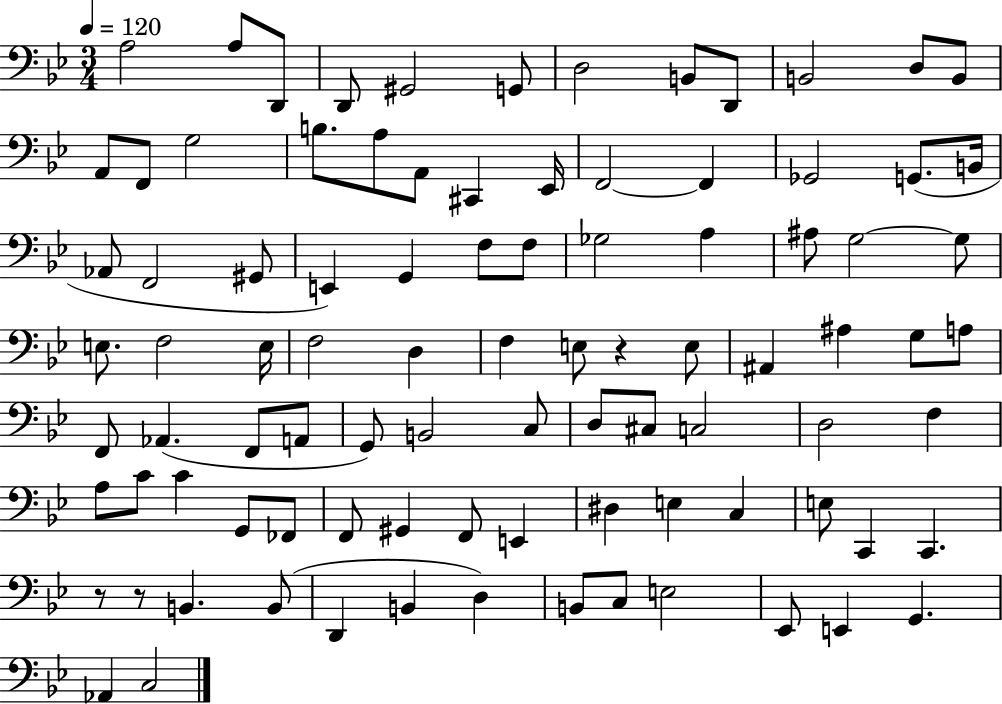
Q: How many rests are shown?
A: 3